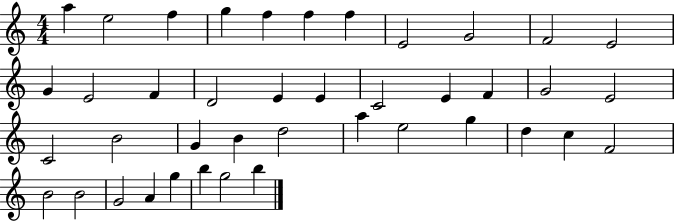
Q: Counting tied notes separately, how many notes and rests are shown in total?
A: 41